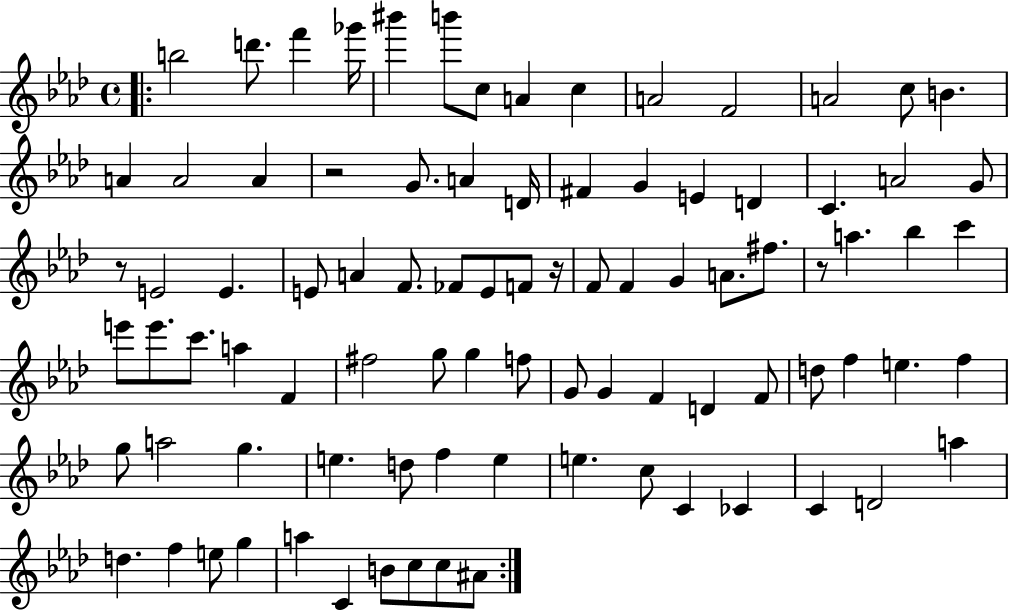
X:1
T:
M:C
L:1/8
K:Ab
|: =b4 =d'3/2 f'2 _g'/2 | ^b'2 =b' c =A2 c2 | =A4 F4 | =A4 c =B3 |
=A2 =A4 =A2 | z4 G3/2 =A2 =D/2 | ^F2 G2 =E2 =D2 | C3 =A4 G |
z =E4 =E3 | =E =A2 F3/2 _F =E =F z/2 | F F2 G2 =A3/2 ^f3/2 | z =a3 b2 c'2 |
=e' =e'3/2 c'3/2 =a2 F2 | ^f4 g g2 =f | G G2 F2 =D2 F | =d f2 =e3 f2 |
g =a4 g3 | =e3 =d f2 =e2 | =e3 c C2 _C2 | C2 =D4 =a2 |
=d3 f2 =e g2 | =a2 C2 =B c c ^A :|